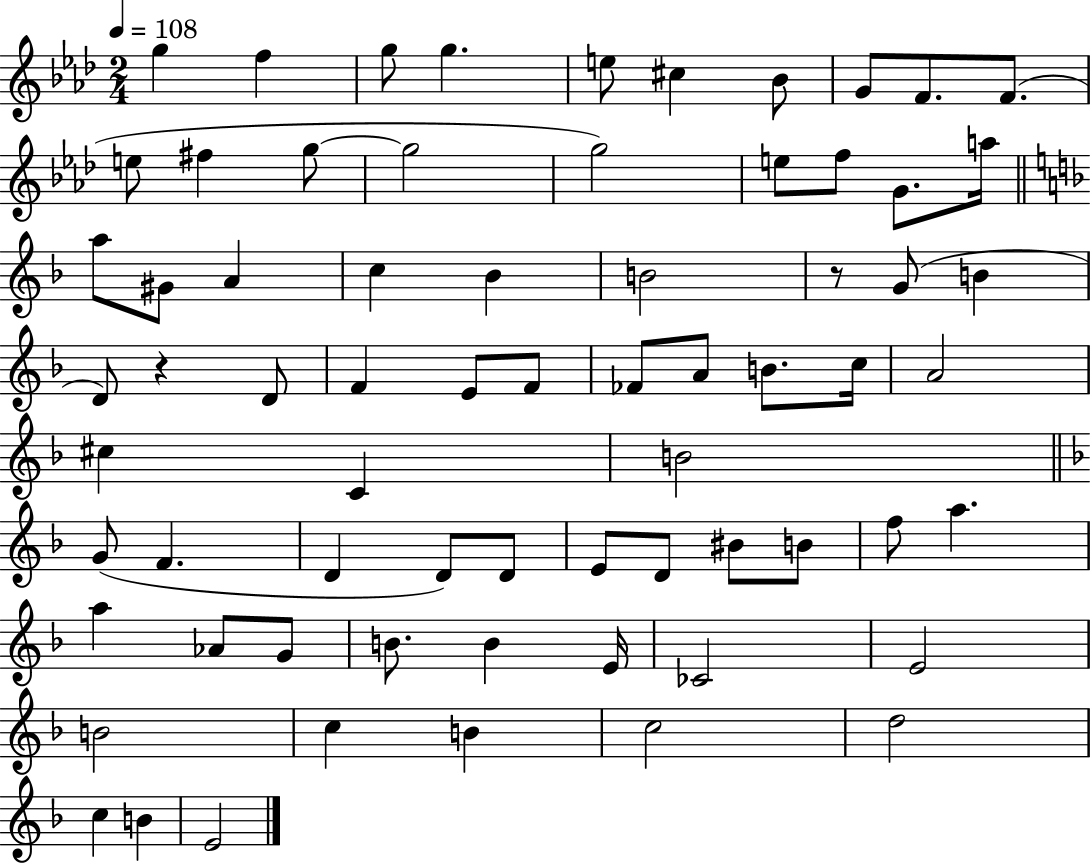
{
  \clef treble
  \numericTimeSignature
  \time 2/4
  \key aes \major
  \tempo 4 = 108
  g''4 f''4 | g''8 g''4. | e''8 cis''4 bes'8 | g'8 f'8. f'8.( | \break e''8 fis''4 g''8~ | g''2 | g''2) | e''8 f''8 g'8. a''16 | \break \bar "||" \break \key f \major a''8 gis'8 a'4 | c''4 bes'4 | b'2 | r8 g'8( b'4 | \break d'8) r4 d'8 | f'4 e'8 f'8 | fes'8 a'8 b'8. c''16 | a'2 | \break cis''4 c'4 | b'2 | \bar "||" \break \key d \minor g'8( f'4. | d'4 d'8) d'8 | e'8 d'8 bis'8 b'8 | f''8 a''4. | \break a''4 aes'8 g'8 | b'8. b'4 e'16 | ces'2 | e'2 | \break b'2 | c''4 b'4 | c''2 | d''2 | \break c''4 b'4 | e'2 | \bar "|."
}